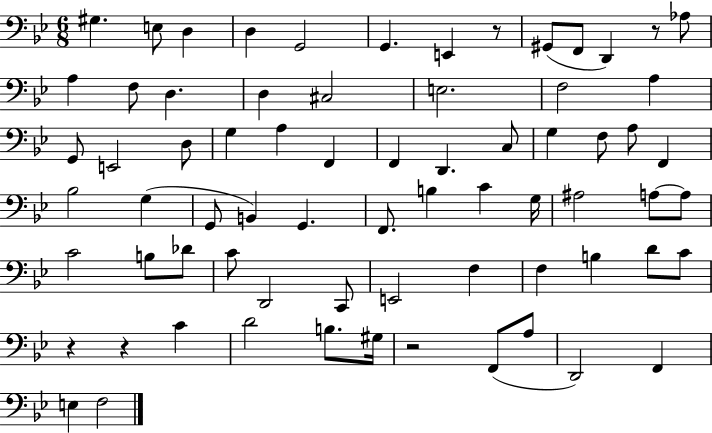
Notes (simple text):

G#3/q. E3/e D3/q D3/q G2/h G2/q. E2/q R/e G#2/e F2/e D2/q R/e Ab3/e A3/q F3/e D3/q. D3/q C#3/h E3/h. F3/h A3/q G2/e E2/h D3/e G3/q A3/q F2/q F2/q D2/q. C3/e G3/q F3/e A3/e F2/q Bb3/h G3/q G2/e B2/q G2/q. F2/e. B3/q C4/q G3/s A#3/h A3/e A3/e C4/h B3/e Db4/e C4/e D2/h C2/e E2/h F3/q F3/q B3/q D4/e C4/e R/q R/q C4/q D4/h B3/e. G#3/s R/h F2/e A3/e D2/h F2/q E3/q F3/h